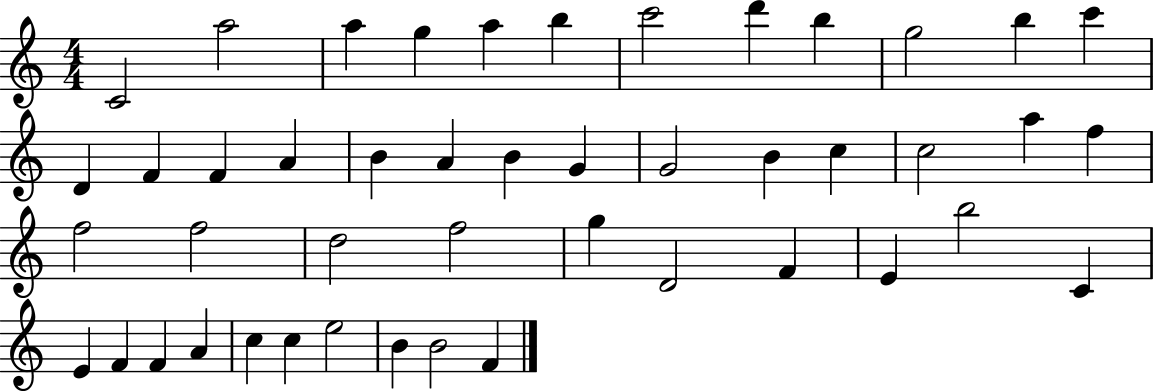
X:1
T:
M:4/4
L:1/8
K:C
C4 a4 | a2 g2 a2 b2 | c'4 d'2 b2 | g4 b2 c'2 |
D2 F2 F2 A2 | B2 A2 B2 G2 | G4 B2 c2 | c4 a2 f2 |
f4 f4 | d4 f4 | g2 D4 F2 | E2 b4 C2 |
E2 F2 F2 A2 | c2 c2 e4 | B2 B4 F2 |]